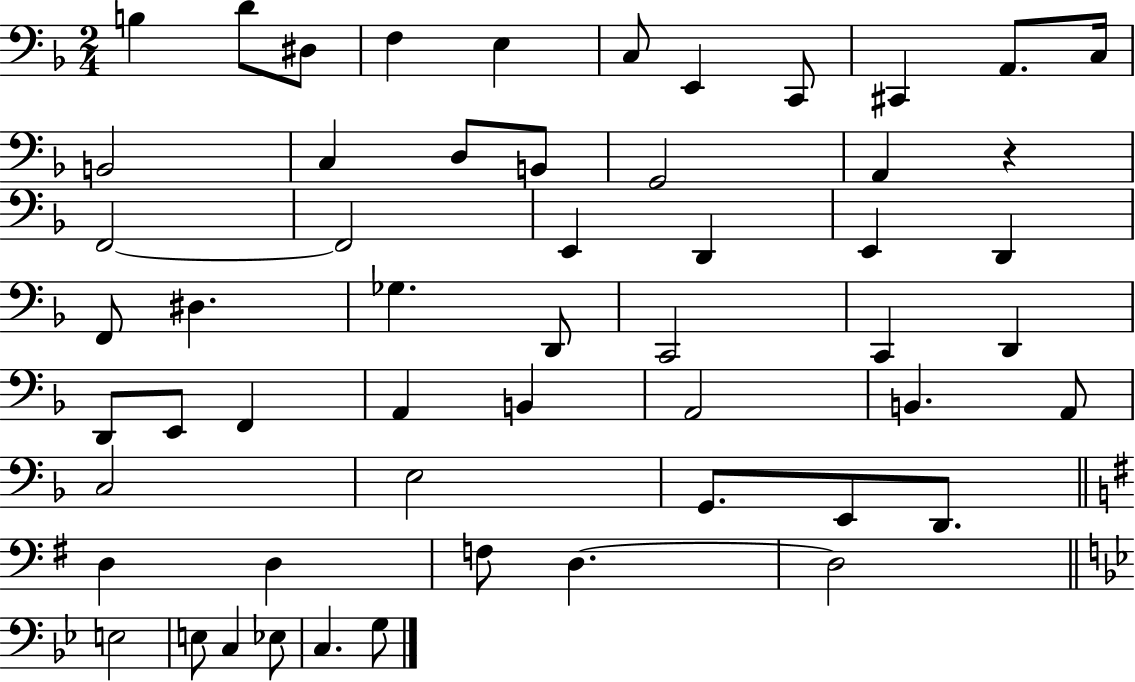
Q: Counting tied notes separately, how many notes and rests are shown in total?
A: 55